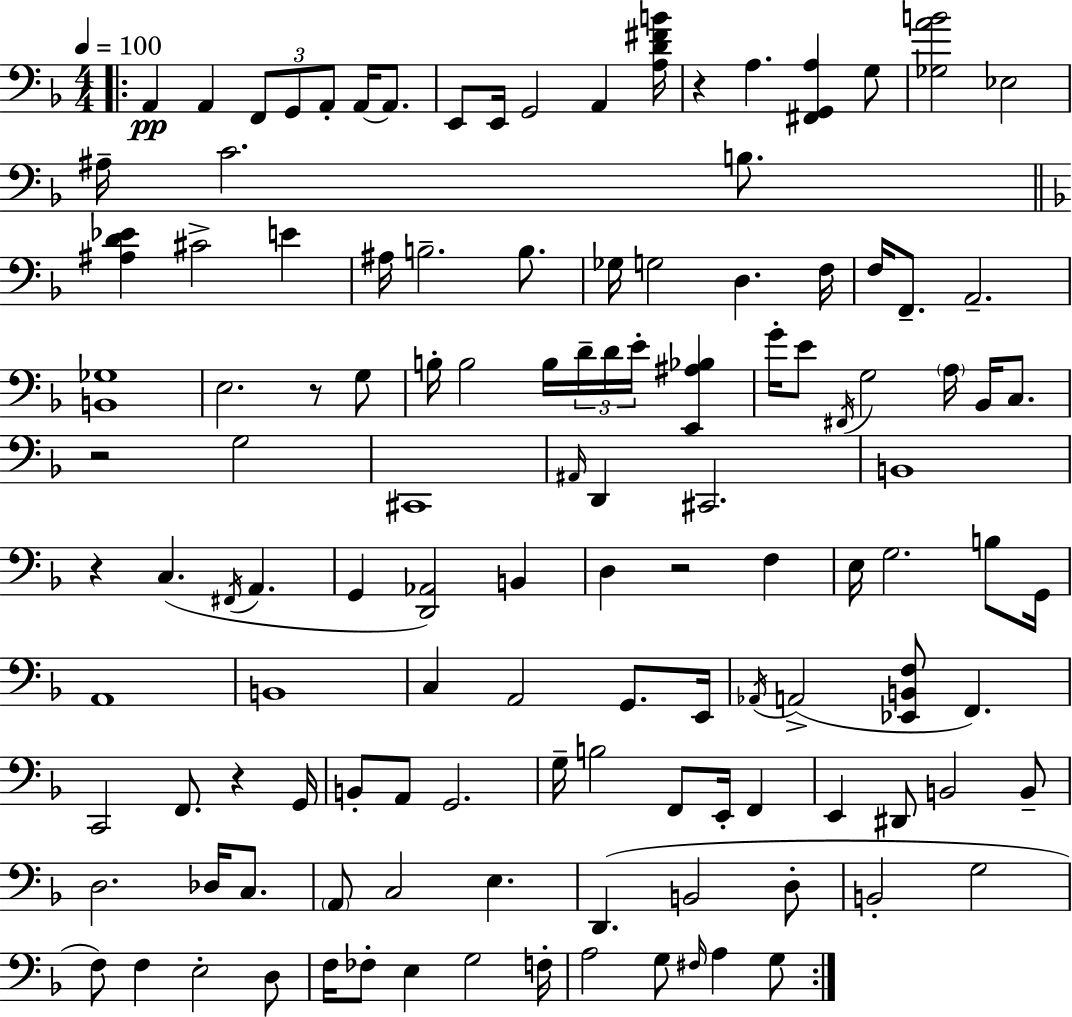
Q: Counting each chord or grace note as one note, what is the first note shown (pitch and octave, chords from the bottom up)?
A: A2